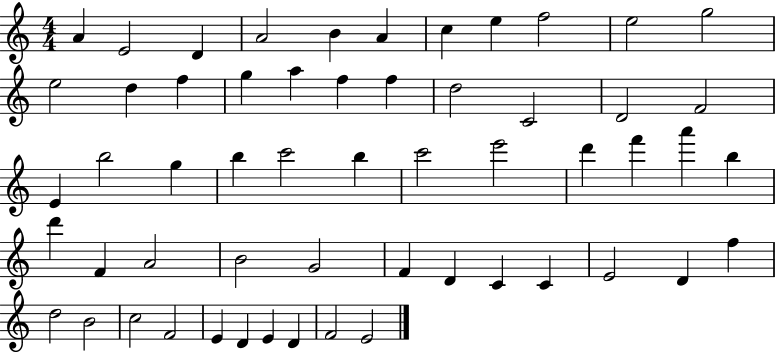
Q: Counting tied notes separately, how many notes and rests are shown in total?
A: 56